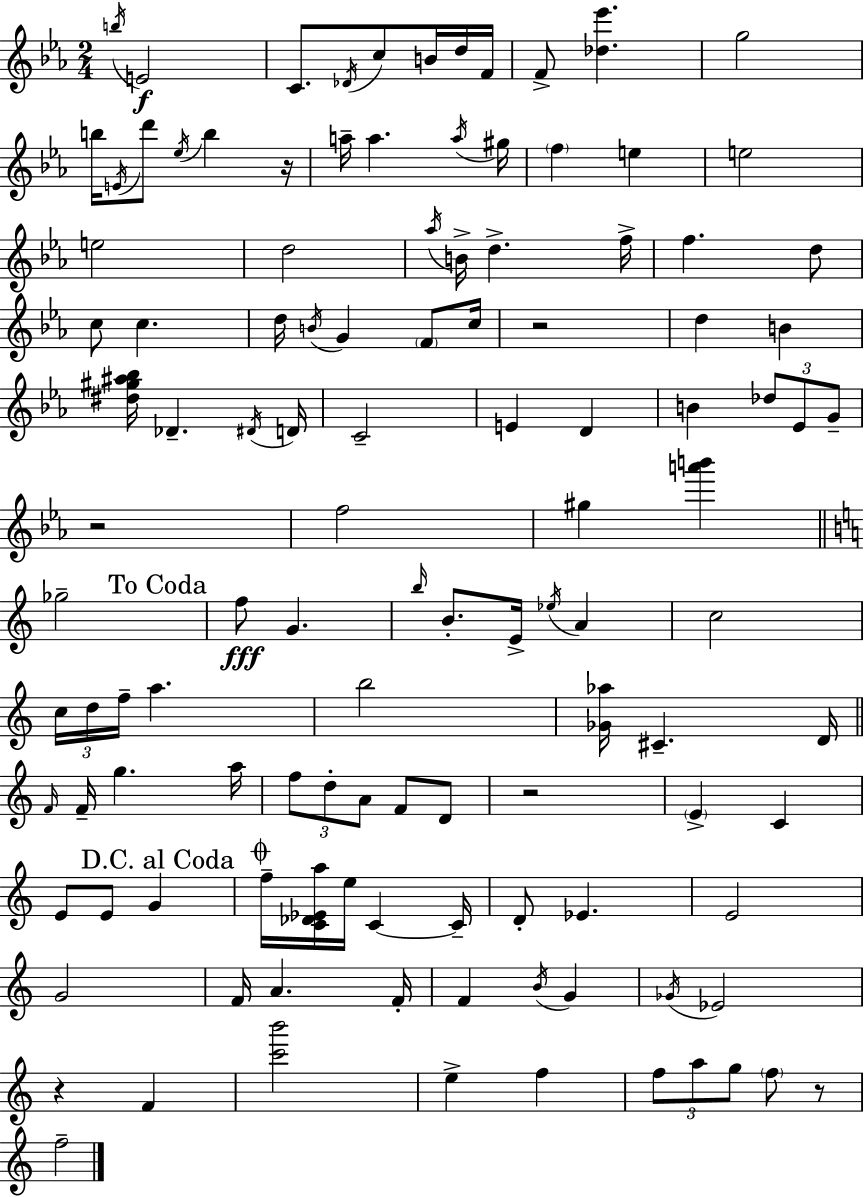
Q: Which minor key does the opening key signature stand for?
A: C minor